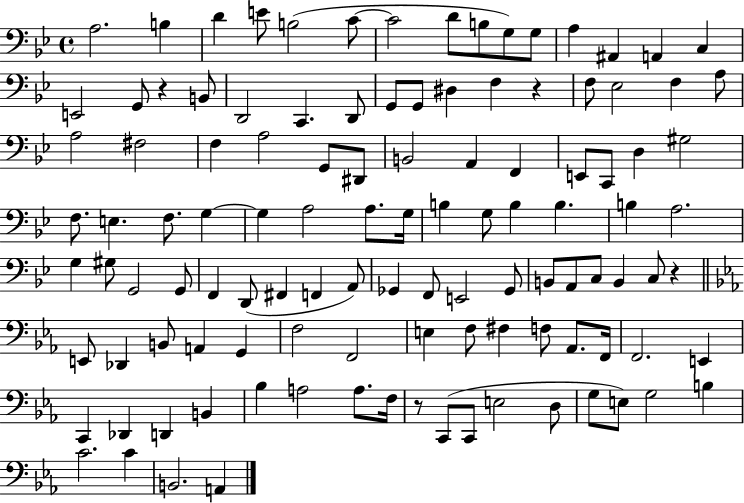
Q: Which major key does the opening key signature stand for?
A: Bb major